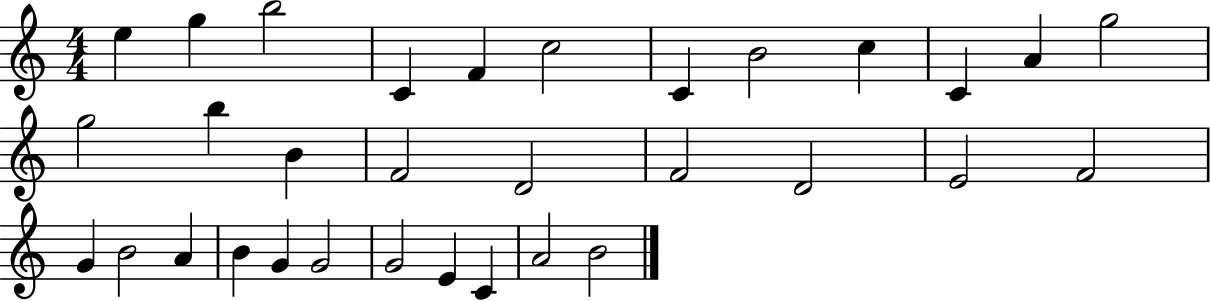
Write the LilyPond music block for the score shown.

{
  \clef treble
  \numericTimeSignature
  \time 4/4
  \key c \major
  e''4 g''4 b''2 | c'4 f'4 c''2 | c'4 b'2 c''4 | c'4 a'4 g''2 | \break g''2 b''4 b'4 | f'2 d'2 | f'2 d'2 | e'2 f'2 | \break g'4 b'2 a'4 | b'4 g'4 g'2 | g'2 e'4 c'4 | a'2 b'2 | \break \bar "|."
}